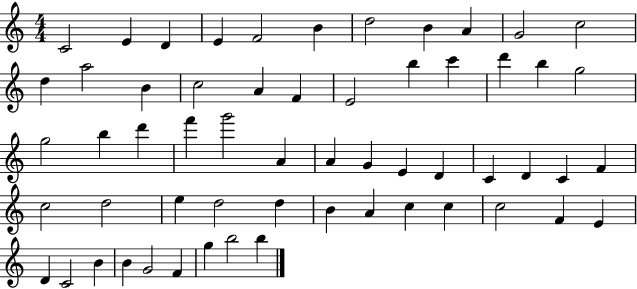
{
  \clef treble
  \numericTimeSignature
  \time 4/4
  \key c \major
  c'2 e'4 d'4 | e'4 f'2 b'4 | d''2 b'4 a'4 | g'2 c''2 | \break d''4 a''2 b'4 | c''2 a'4 f'4 | e'2 b''4 c'''4 | d'''4 b''4 g''2 | \break g''2 b''4 d'''4 | f'''4 g'''2 a'4 | a'4 g'4 e'4 d'4 | c'4 d'4 c'4 f'4 | \break c''2 d''2 | e''4 d''2 d''4 | b'4 a'4 c''4 c''4 | c''2 f'4 e'4 | \break d'4 c'2 b'4 | b'4 g'2 f'4 | g''4 b''2 b''4 | \bar "|."
}